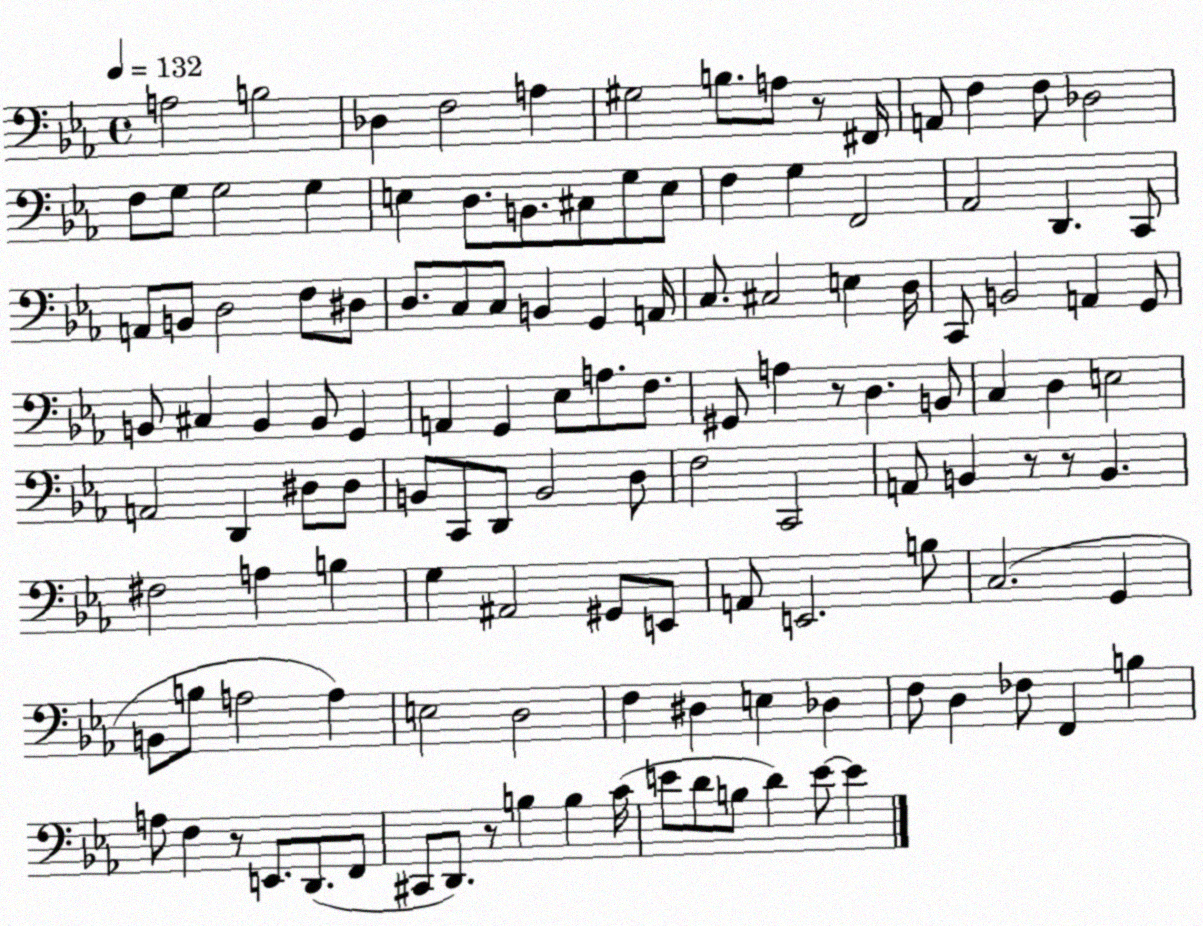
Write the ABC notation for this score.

X:1
T:
M:C
L:1/8
Q:1/4=132
K:Eb clef=bass
=A,4 =B,4 | _D,2 F,4 =A,2 | ^G,4 =B,3/2 =A, z ^F,,/2 | =A,, F,2 F, _D,4 |
F, G, G,4 G,2 | =E,2 D,3/2 =B,,3/2 ^C, G, =E, | F,2 G,2 F,,4 | A,,4 D,,3 C,, |
=A,, =B,, D,4 F, ^D, | D,3/2 C, C, =B,,2 G,,2 =A,,/2 | C,3/2 ^C,4 =E,2 D,/2 | C,, =B,,4 =A,,2 G,, |
=B,, ^C,2 =B,,2 =B,, G,,2 | =A,,2 G,,2 E, =A,3/2 F,3/2 | ^G,, =A,2 z D,3 =B,, | C,2 D,2 =E,4 |
=A,,4 D,,2 ^D, ^D, | =B,, C,, D,, =B,,4 D, | F,4 C,,4 | =A,, =B,,2 z z =B,,3 |
^F,4 =A,2 =B,2 | G,2 ^A,,4 ^G,, =E,, | =A,, =E,,6 =B, | (C,6 G,,2 |
=B,, =B, =A,4 =A,2) | =E,4 D,4 | F,2 ^D,2 =E,2 _D,2 | F, D,2 _F, =F,,2 =B,2 |
=A, F,2 z =E,,3/2 (D,,3/2 F,, | ^C,, D,,3/2) z =B,2 =B,2 (=C/2 | =E D =B, D2) =E- =E2 |]